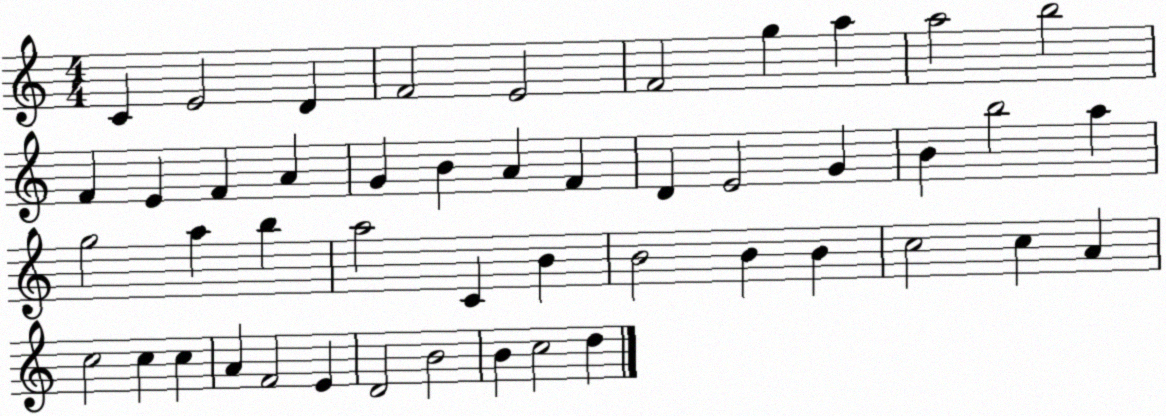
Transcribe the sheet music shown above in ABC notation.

X:1
T:
M:4/4
L:1/8
K:C
C2 E4 D2 | F4 E4 | F4 g2 a2 | a4 b4 |
F2 E2 F2 A2 | G2 B2 A2 F2 | D2 E4 G2 | B2 b4 a2 |
g4 a2 b2 | a4 C2 B2 | B4 B2 B2 | c4 c2 A2 |
c4 c2 c2 | A2 F4 E2 | D4 B4 | B2 c4 d2 |]